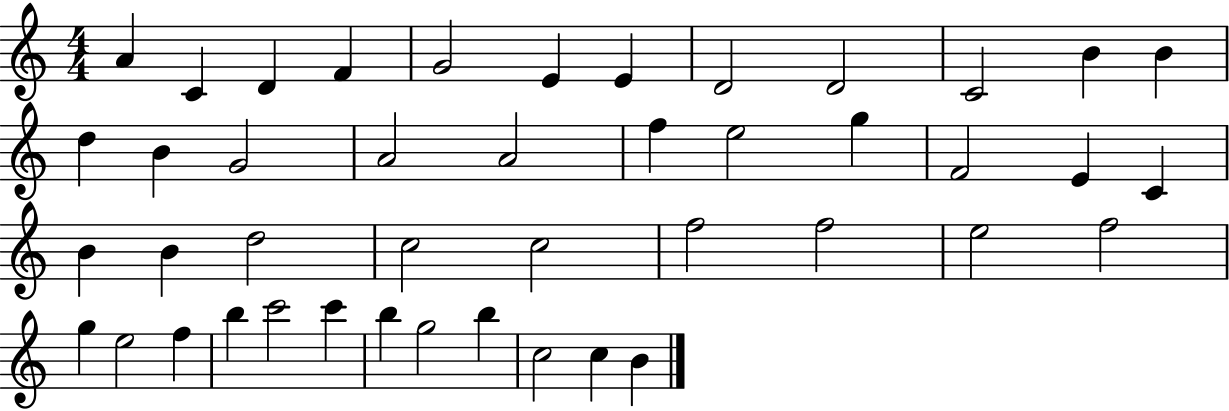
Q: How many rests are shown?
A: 0